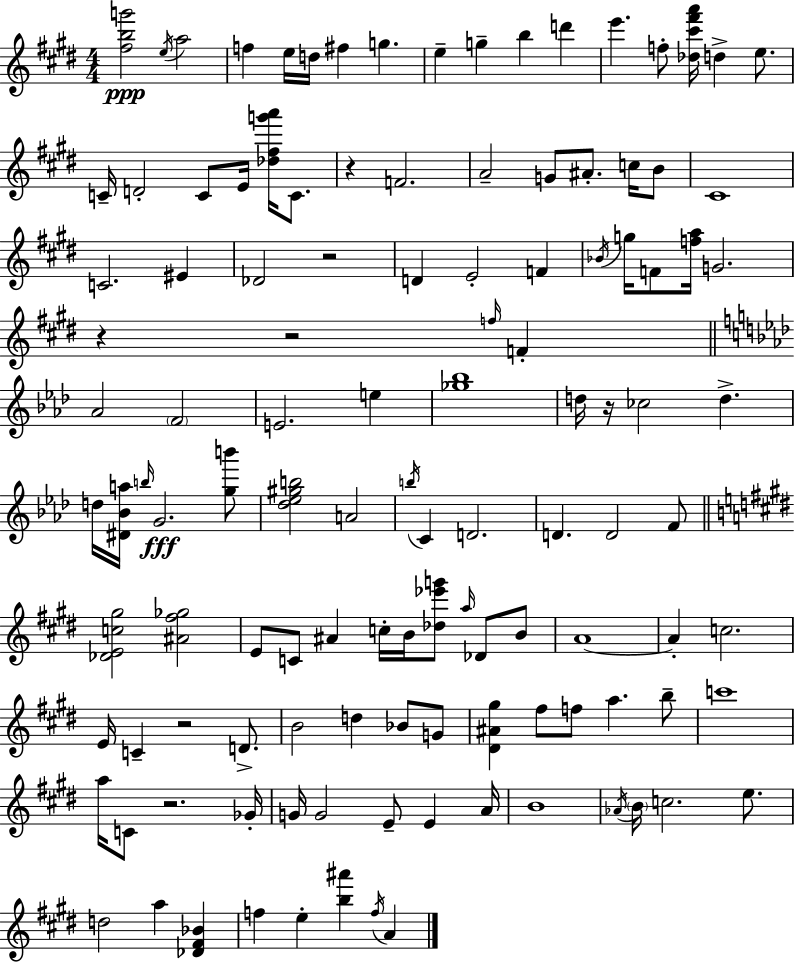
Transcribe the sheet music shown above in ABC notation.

X:1
T:
M:4/4
L:1/8
K:E
!ppp![fb=g']4 {/e/2} a4 | =f2 e/2 =d/2 ^f2 =g3 | !tenuto!e2 !tenuto!=g2 b2 =d'2 | e'3 .=f [_dc'^f'a']/2 !accent!=d2 e3/2 |
!tenuto!=C/2 .=D4 =C E/2 [_df=g'a']/2 =C3/2 | z2 =F6 | !tenuto!A4 =G .^A3/2 =c/2 B | C8 |
=C6 ^E2 | _D4 z4 | =D2 .E4 =F2 | {/_B/2} =g/2 =F [=fa]/2 =G6 |
z2 z4 {=f/2} .=F2 ||
K:Ab
A4 F4 | =E6 =e2 | [_gb]8 | =d/2 z/2 _c4 !accent!=d3 |
=d/2 [^DB=a]/2 {=b/2} !fff!G6 [g=b'] | [de^g=b]4 =A4 | {/=b/2} C2 =D6 | =D3 =D4 F ||
K:E
[_DE=cg]4 [^Af_g]4 | E =C ^A2 .=c/2 B/2 [_d_e'=g'] {=a/2} _D B | A8- | .A2 =c6 |
E/2 !tenuto!=C2 z4 !accent!=D3/2 | B4 =d2 _B =G | [D^Ag]2 f =f =a3 !tenuto!b | =c'8 |
a/2 =C z6 ._G/2 | =G/2 =G4 !tenuto!E E2 A/2 | B8 | {/_A/2} B/2 =c6 e3/2 |
=d4 a2 [_DF_B]2 | =f2 .e2 [b^a']2 {/=f/2} =A2 |]